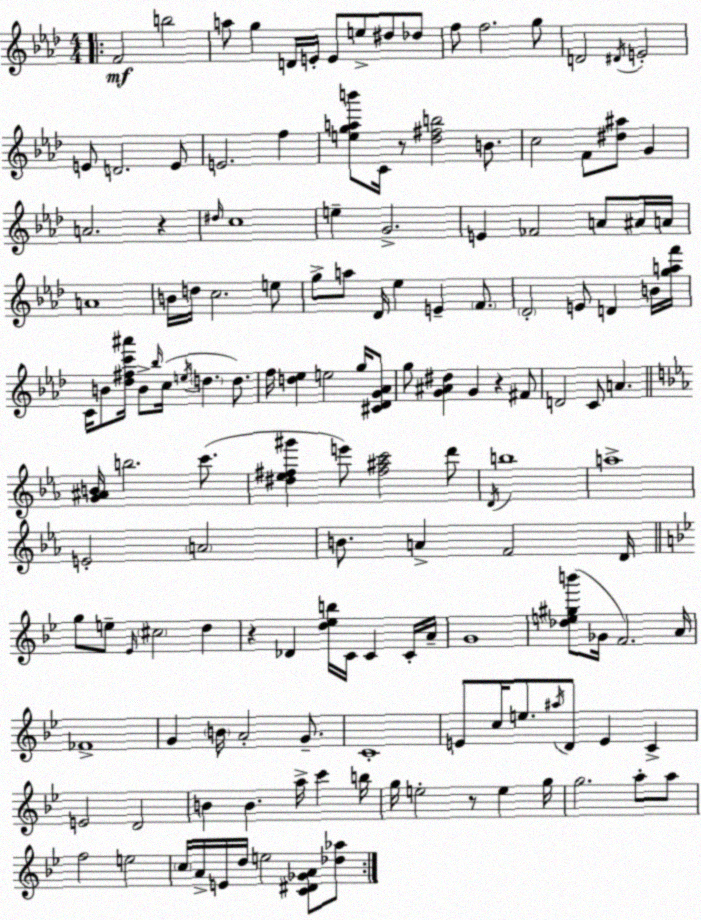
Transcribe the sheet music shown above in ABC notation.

X:1
T:
M:4/4
L:1/8
K:Fm
|: !mf!F4 =b4 | =a g2 =D/2 .=E/2 =E !accent!=e ^d _d | f f6 g | =D4 {/^D/2} .=E4 |
=E =D6 =E | =E6 f2 | [=eg=a=b'] C/2 z [d^f=b]4 =B3/2 | c4 F [^d^a] G2 |
=A6 z2 | {^d/2} c8 | !tenuto!=e2 !accent!G6 | =E2 _F4 =A ^A/2 =A/2 |
=A8 | =B/2 =d/2 c6 =e | !accent!g =a D/2 e2 !tenuto!=E2 F3/2 | .D4 =E =D2 =B/2 [g=af']/2 |
C/2 =B [d^fc'^a']/2 !accent!=B {_b/2} (c/2 {/=e/2} =d3 =d3/2) | f/2 [=de]2 =e4 g/2 [^C_DGA] | g [G^A^d]2 G2 z2 ^F | =D4 C =A3 ||
K:Eb
[G^A=B]/2 =b6 (c'3/2 | [^de^f^g']2 =e') [^f^ac']4 =d' | {/D/2} =b8 | !accent!=a8 |
.=E4 =A4 | =B3/2 !accent!=A2 F4 D/2 ||
K:Bb
g !tenuto!=e {_E/2} ^c4 d2 | z2 _D2 [=de=b]/2 C/2 C2 .C/2 !tenuto!A/2 | G8 | ([_d=e^g=b'] _G/2 F6) A/2 |
!accent!_F8 | G2 =B/2 .A4 !tenuto!G3/2 | .C8 | =E c/2 =e3/2 {/^a/2} D =E2 !accent!C2 |
=E4 D4 | =B2 =B3 !accent!a/2 c'2 =b/2 | g/2 .=e4 z =e2 g/2 | g6 .a a |
f4 =e4 | c/2 !accent!A/2 =E/2 d/2 =e4 [C^D_GA] [_d_a] :|